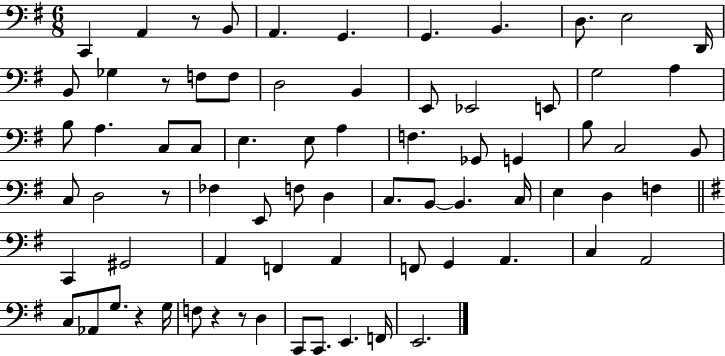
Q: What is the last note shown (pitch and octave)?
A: E2